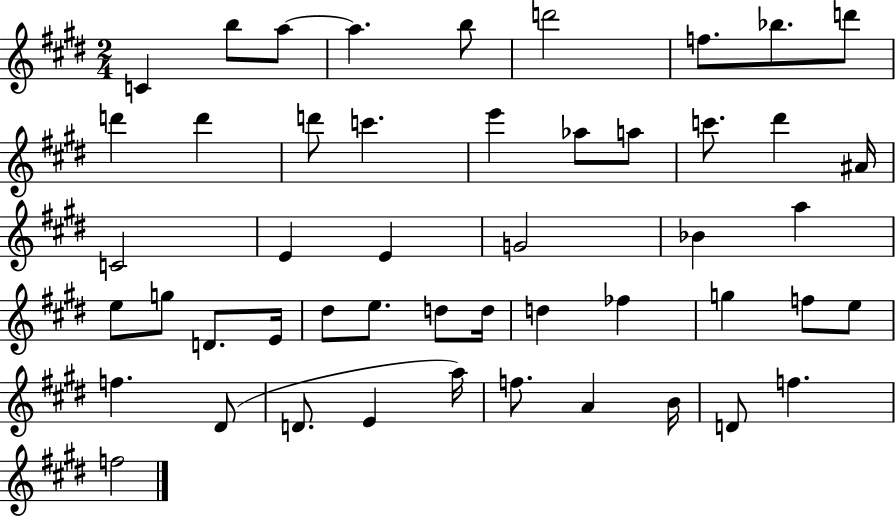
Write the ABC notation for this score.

X:1
T:
M:2/4
L:1/8
K:E
=C2 b a- | a3 b | =d'4 | =f3/2 _b3/2 =d' |
=d'2 =d'2 | =d' =c'3 | e'2 _a =a | =c'3/2 d'2 ^A/2 |
=C4 | E2 E2 | =G4 | _B2 a2 |
e =g =D3/2 E/2 | d e3/2 =d =d/2 | =d2 _f2 | =g2 =f e |
=f3 (D | =D3/2 E2 a/2) | =f3/2 A2 B/2 | =D =f3 |
=f4 |]